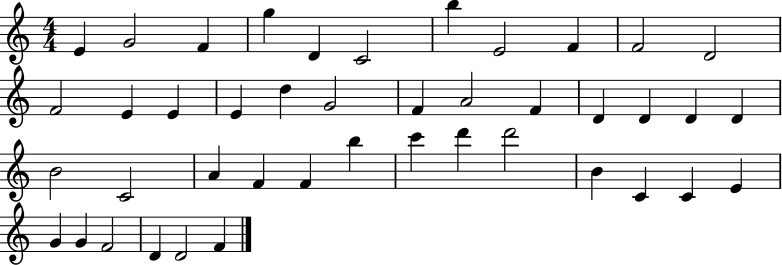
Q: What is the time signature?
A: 4/4